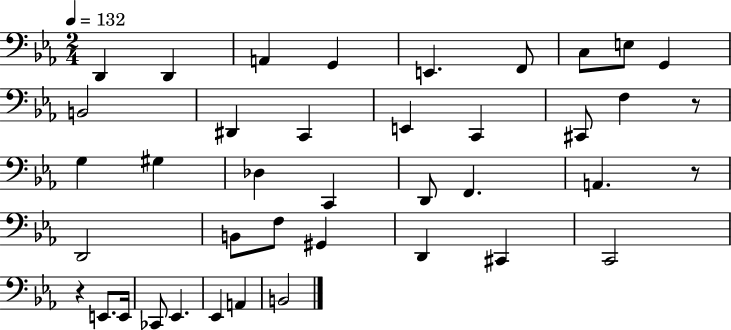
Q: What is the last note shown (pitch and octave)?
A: B2